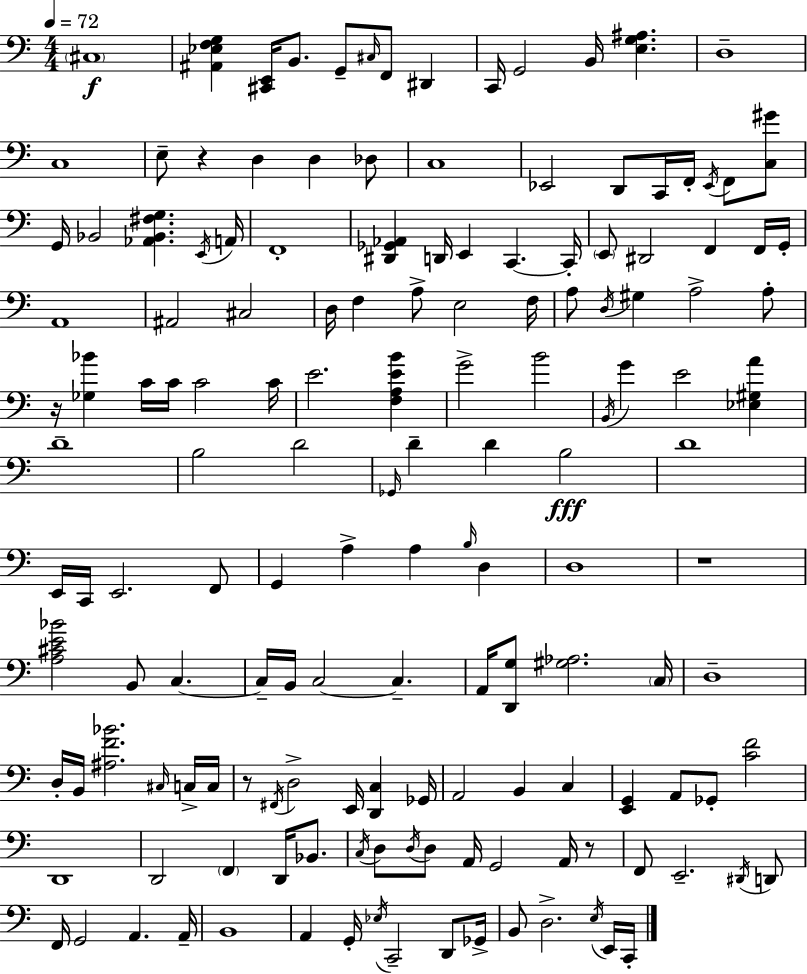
{
  \clef bass
  \numericTimeSignature
  \time 4/4
  \key c \major
  \tempo 4 = 72
  \parenthesize cis1\f | <ais, ees f g>4 <cis, e,>16 b,8. g,8-- \grace { cis16 } f,8 dis,4 | c,16 g,2 b,16 <e g ais>4. | d1-- | \break c1 | e8-- r4 d4 d4 des8 | c1 | ees,2 d,8 c,16 f,16-. \acciaccatura { ees,16 } f,8 <c gis'>8 | \break g,16 bes,2 <aes, bes, fis g>4. \acciaccatura { e,16 } a,16 | f,1-. | <dis, ges, aes,>4 d,16 e,4 c,4.~ c,16-. | \parenthesize e,8 dis,2 f,4 f,16 g,16-. | \break a,1 | ais,2 cis2 | d16 f4 a8-> e2 f16 | a8 \acciaccatura { d16 } gis4 a2-> a8-. | \break r16 <ges bes'>4 c'16 c'16 c'2 c'16 | e'2. <f a e' b'>4 | g'2-> b'2 | \acciaccatura { b,16 } g'4 e'2 <ees gis a'>4 | \break d'1-- | b2 d'2 | \grace { ges,16 } d'4-- d'4 b2\fff | d'1 | \break e,16 c,16 e,2. f,8 | g,4 a4-> a4 \grace { b16 } d4 | d1 | r1 | \break <a cis' e' bes'>2 b,8 c4.~ | c16-- b,16 c2~ c4.-- | a,16 <d, g>8 <gis aes>2. \parenthesize c16 | d1-- | \break d16-. b,16 <ais f' bes'>2. \grace { cis16 } c16-> c16 | r8 \acciaccatura { fis,16 } d2-> e,16 <d, c>4 ges,16 | a,2 b,4 c4 | <e, g,>4 a,8 ges,8-. <c' f'>2 | \break d,1 | d,2 \parenthesize f,4 d,16 bes,8. | \acciaccatura { c16 } d8 \acciaccatura { d16 } d8 a,16 g,2 a,16 r8 | f,8 e,2.-- \acciaccatura { dis,16 } d,8 | \break f,16 g,2 a,4. a,16-- | b,1 | a,4 g,16-. \acciaccatura { ees16 } c,2-- d,8 ges,16-> | b,8 d2.-> \acciaccatura { e16 } e,16 c,16-. | \break \bar "|."
}